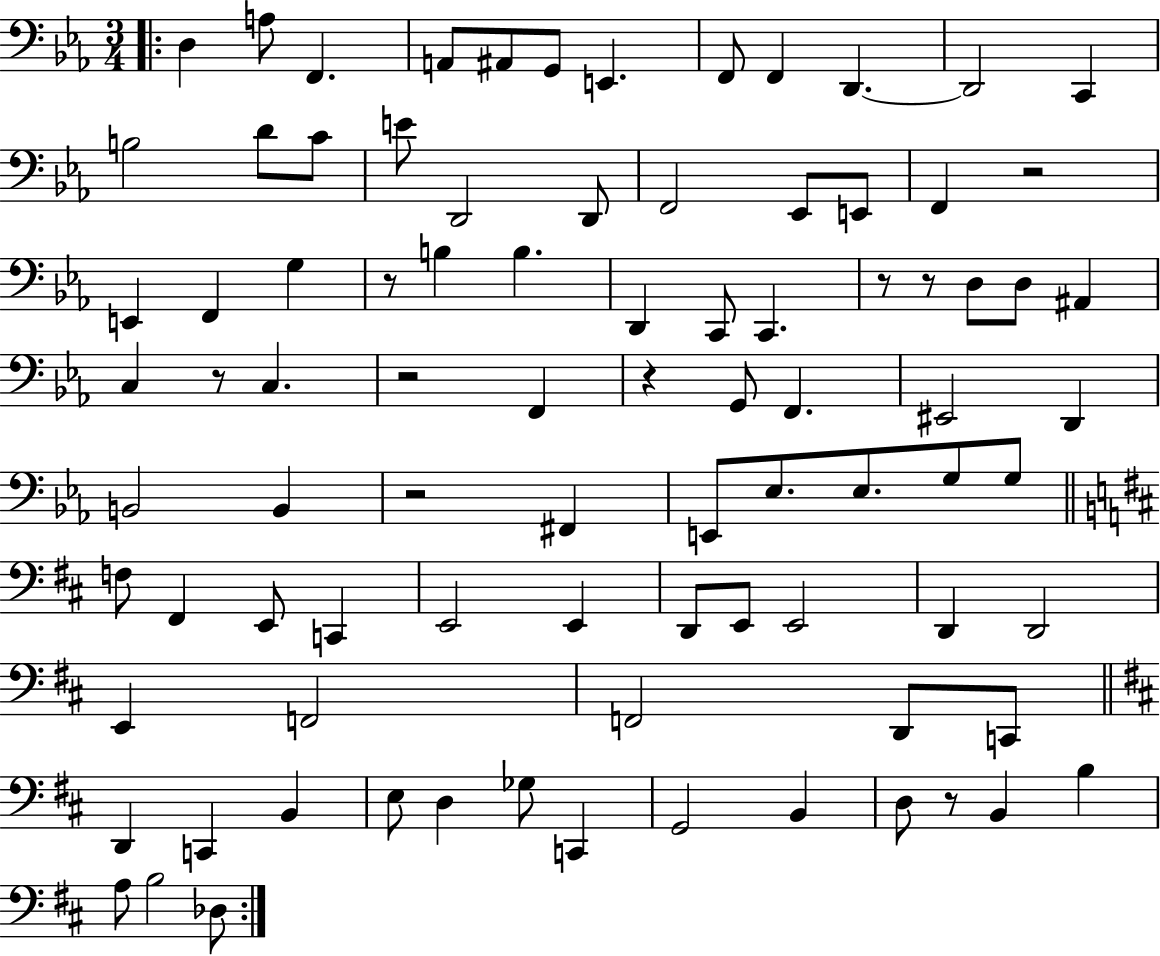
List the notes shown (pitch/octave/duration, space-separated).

D3/q A3/e F2/q. A2/e A#2/e G2/e E2/q. F2/e F2/q D2/q. D2/h C2/q B3/h D4/e C4/e E4/e D2/h D2/e F2/h Eb2/e E2/e F2/q R/h E2/q F2/q G3/q R/e B3/q B3/q. D2/q C2/e C2/q. R/e R/e D3/e D3/e A#2/q C3/q R/e C3/q. R/h F2/q R/q G2/e F2/q. E#2/h D2/q B2/h B2/q R/h F#2/q E2/e Eb3/e. Eb3/e. G3/e G3/e F3/e F#2/q E2/e C2/q E2/h E2/q D2/e E2/e E2/h D2/q D2/h E2/q F2/h F2/h D2/e C2/e D2/q C2/q B2/q E3/e D3/q Gb3/e C2/q G2/h B2/q D3/e R/e B2/q B3/q A3/e B3/h Db3/e